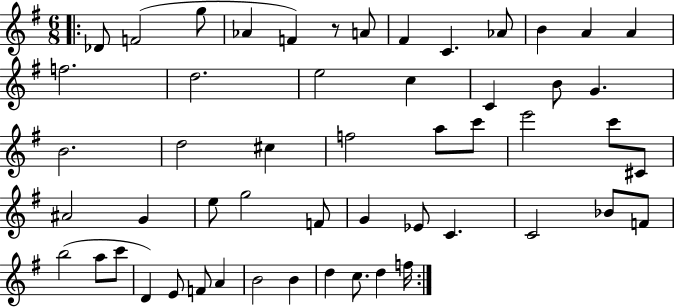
{
  \clef treble
  \numericTimeSignature
  \time 6/8
  \key g \major
  \repeat volta 2 { \bar ".|:" des'8 f'2( g''8 | aes'4 f'4) r8 a'8 | fis'4 c'4. aes'8 | b'4 a'4 a'4 | \break f''2. | d''2. | e''2 c''4 | c'4 b'8 g'4. | \break b'2. | d''2 cis''4 | f''2 a''8 c'''8 | e'''2 c'''8 cis'8 | \break ais'2 g'4 | e''8 g''2 f'8 | g'4 ees'8 c'4. | c'2 bes'8 f'8 | \break b''2( a''8 c'''8 | d'4) e'8 f'8 a'4 | b'2 b'4 | d''4 c''8. d''4 f''16 | \break }
}